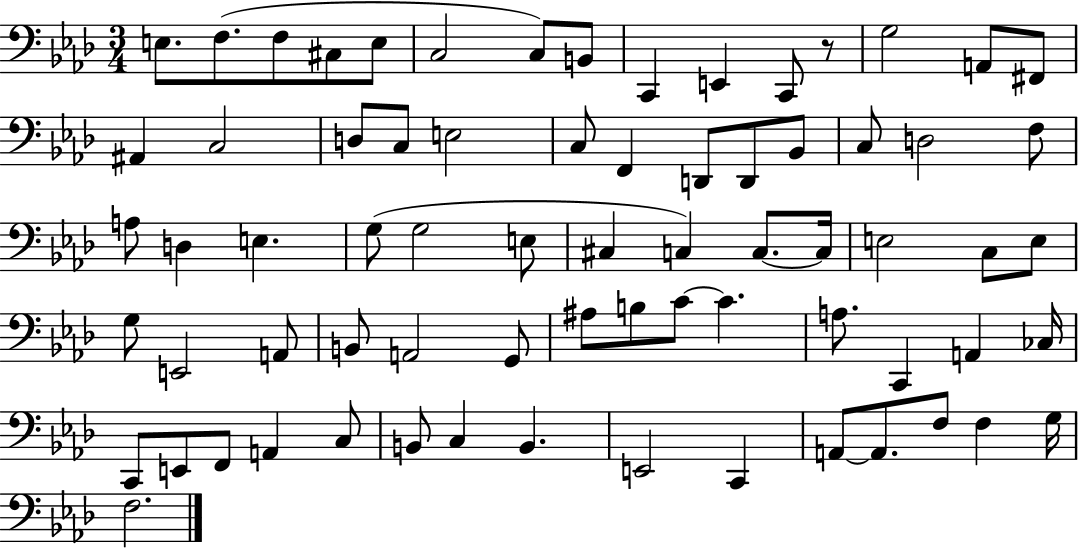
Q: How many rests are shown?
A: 1